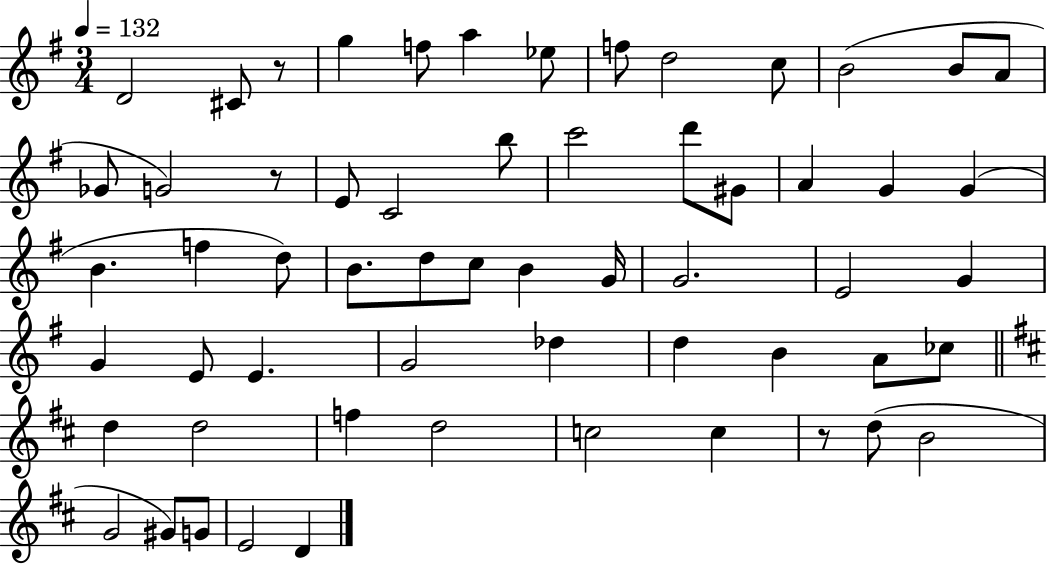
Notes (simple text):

D4/h C#4/e R/e G5/q F5/e A5/q Eb5/e F5/e D5/h C5/e B4/h B4/e A4/e Gb4/e G4/h R/e E4/e C4/h B5/e C6/h D6/e G#4/e A4/q G4/q G4/q B4/q. F5/q D5/e B4/e. D5/e C5/e B4/q G4/s G4/h. E4/h G4/q G4/q E4/e E4/q. G4/h Db5/q D5/q B4/q A4/e Cb5/e D5/q D5/h F5/q D5/h C5/h C5/q R/e D5/e B4/h G4/h G#4/e G4/e E4/h D4/q